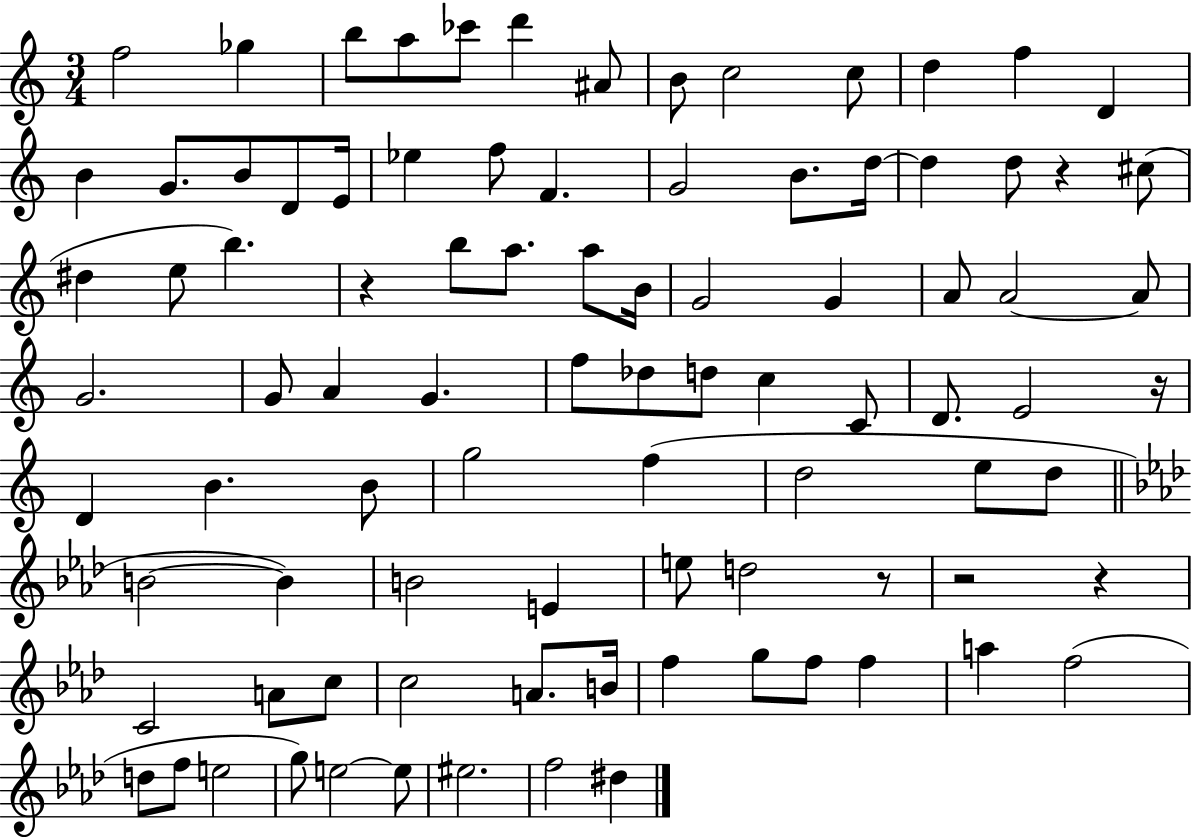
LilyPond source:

{
  \clef treble
  \numericTimeSignature
  \time 3/4
  \key c \major
  f''2 ges''4 | b''8 a''8 ces'''8 d'''4 ais'8 | b'8 c''2 c''8 | d''4 f''4 d'4 | \break b'4 g'8. b'8 d'8 e'16 | ees''4 f''8 f'4. | g'2 b'8. d''16~ | d''4 d''8 r4 cis''8( | \break dis''4 e''8 b''4.) | r4 b''8 a''8. a''8 b'16 | g'2 g'4 | a'8 a'2~ a'8 | \break g'2. | g'8 a'4 g'4. | f''8 des''8 d''8 c''4 c'8 | d'8. e'2 r16 | \break d'4 b'4. b'8 | g''2 f''4( | d''2 e''8 d''8 | \bar "||" \break \key f \minor b'2~ b'4) | b'2 e'4 | e''8 d''2 r8 | r2 r4 | \break c'2 a'8 c''8 | c''2 a'8. b'16 | f''4 g''8 f''8 f''4 | a''4 f''2( | \break d''8 f''8 e''2 | g''8) e''2~ e''8 | eis''2. | f''2 dis''4 | \break \bar "|."
}